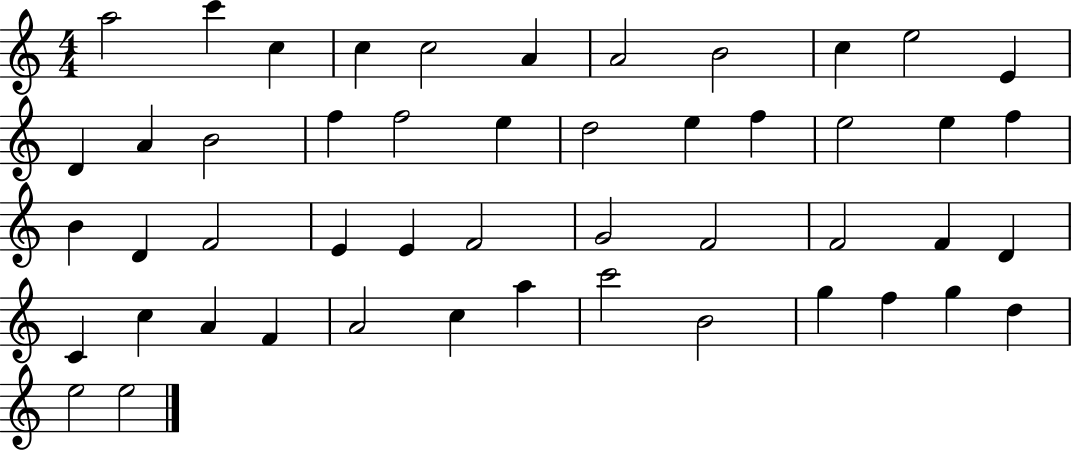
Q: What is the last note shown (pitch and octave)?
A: E5